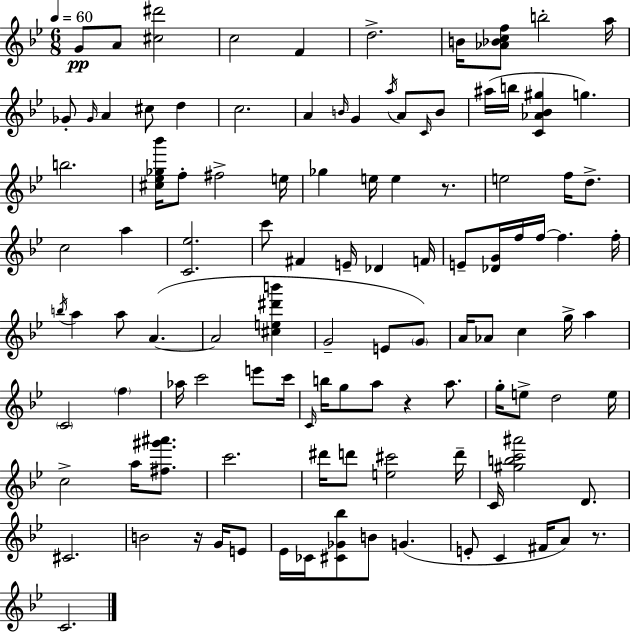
X:1
T:
M:6/8
L:1/8
Q:1/4=60
K:Gm
!pp!G A [^c^d']4 | c4 F2 | !accent!d6 | =B/2 [_A_Bcf] .=b4 =a/2 |
._G {_G/2} A2 ^c d2 | c6 | A2 {=B/2} G2 {/a/2} A {C/2} =B | (^a/2 =b/2 [C_A_B^g]2 =g3) |
=b6 | [^ce_gb']/2 .f !accent!^f4 =e/2 | _g2 =e/2 =e2 z3/2 | =e4 f/2 !accent!d3/2 |
c4 a2 | [Ce]6 | c' ^F2 !tenuto!=E/2 _D2 =F/2 | !tenuto!=E [_DG]/2 f/2 f/2- f3 .f/2 |
{/=b/2} a2 a (A3- | A4 [^c=e^d'=b']2 | !tenuto!G4 =E G) | A/2 _A c2 !accent!g/2 =a2 |
C4 f2 | _a/2 c'4 =e' c'/2 | {C/2} =b/2 g a z2 a3/2 | .g/2 !accent!=e d4 =e/2 |
!accent!c4 a/2 [^f^g'^a']3/2 | c'6 | ^d'/2 =d' [=e^c']4 !tenuto!=d'/2 | C/2 [^g=bc'^a']4 D3/2 |
^C6 | =B4 z/2 G/2 =E | E/2 _C/2 [^C_Gb] =B (=G3 | .=E C2 ^F/2 A) z3/2 |
C6 |]